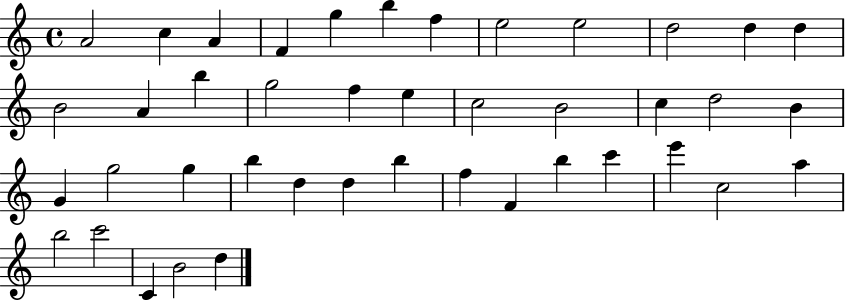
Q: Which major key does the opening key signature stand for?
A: C major